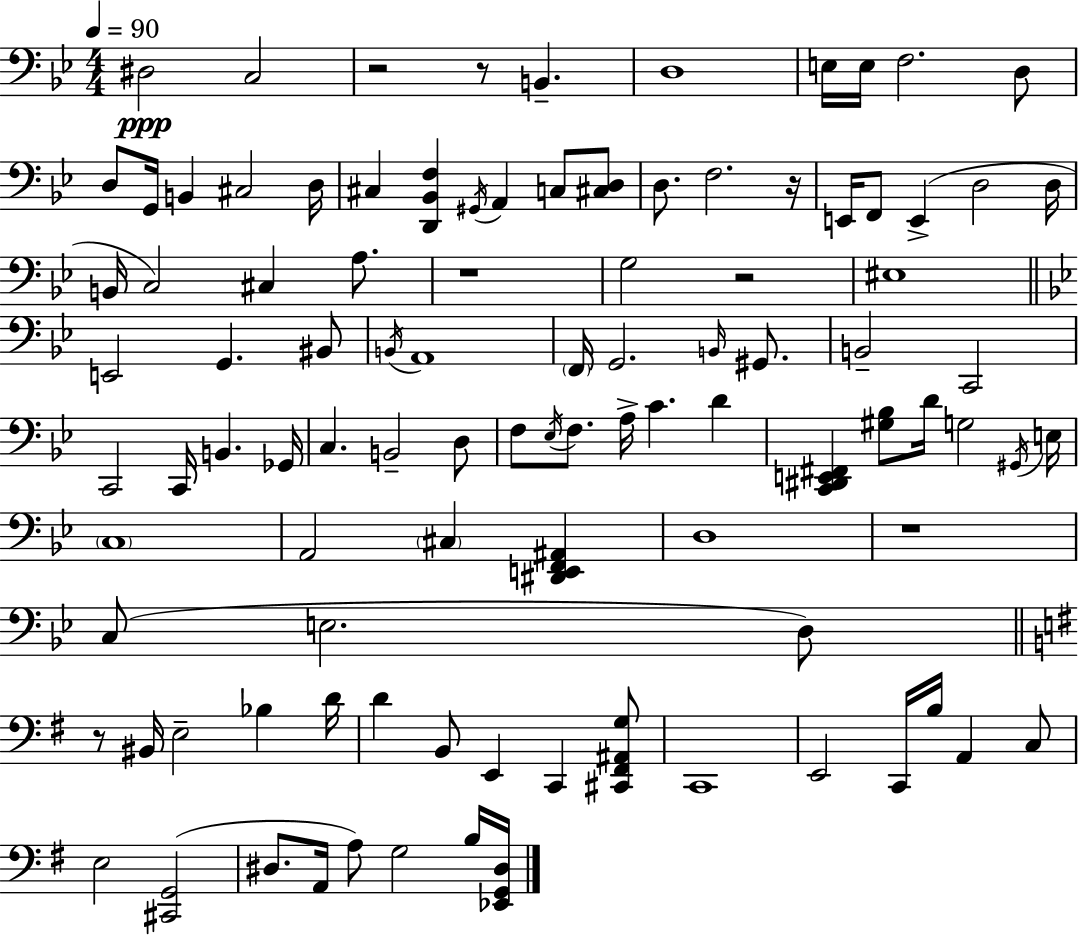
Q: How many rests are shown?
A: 7